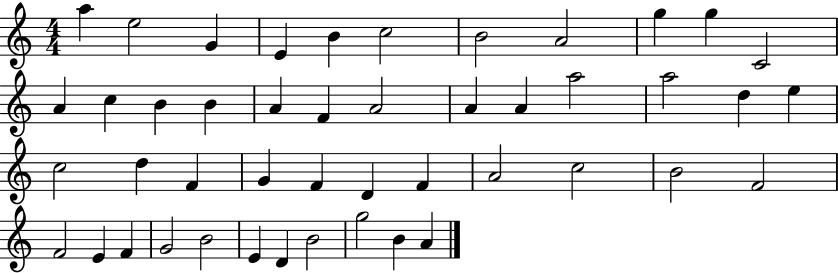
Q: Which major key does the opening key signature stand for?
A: C major